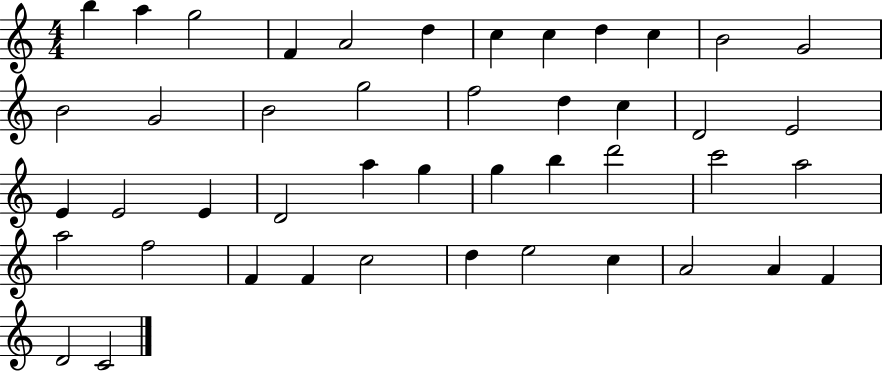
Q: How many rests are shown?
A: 0